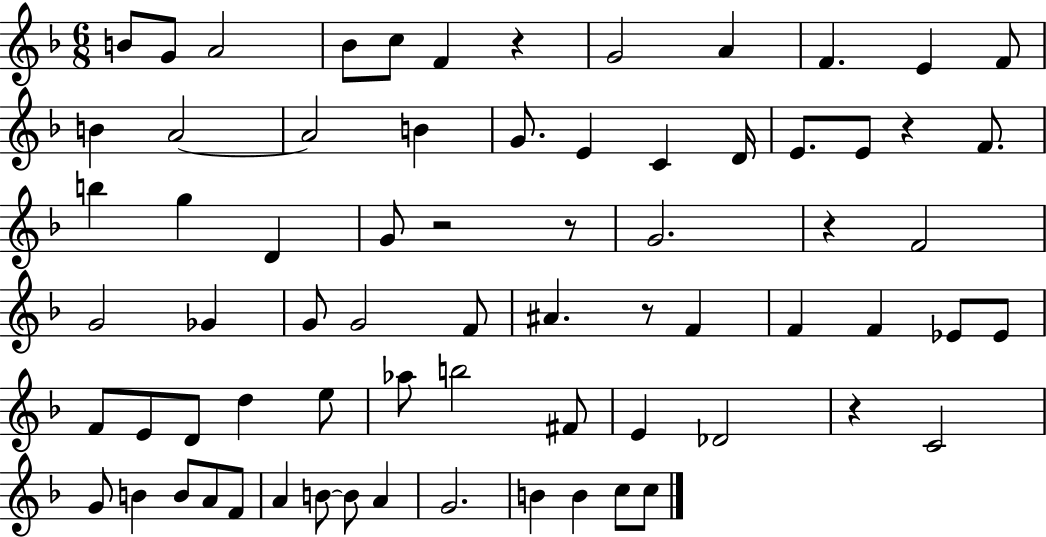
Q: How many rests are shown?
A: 7